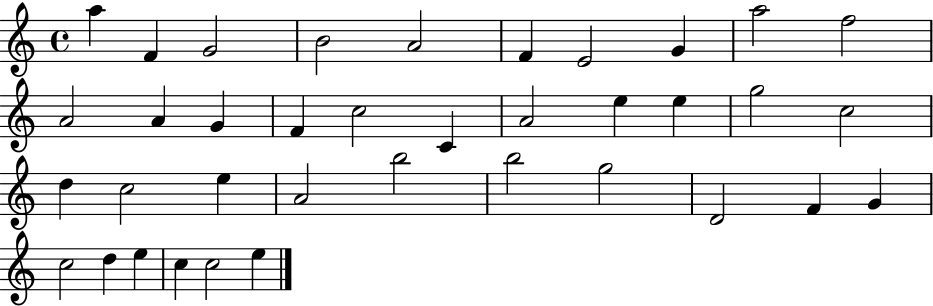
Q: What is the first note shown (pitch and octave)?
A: A5